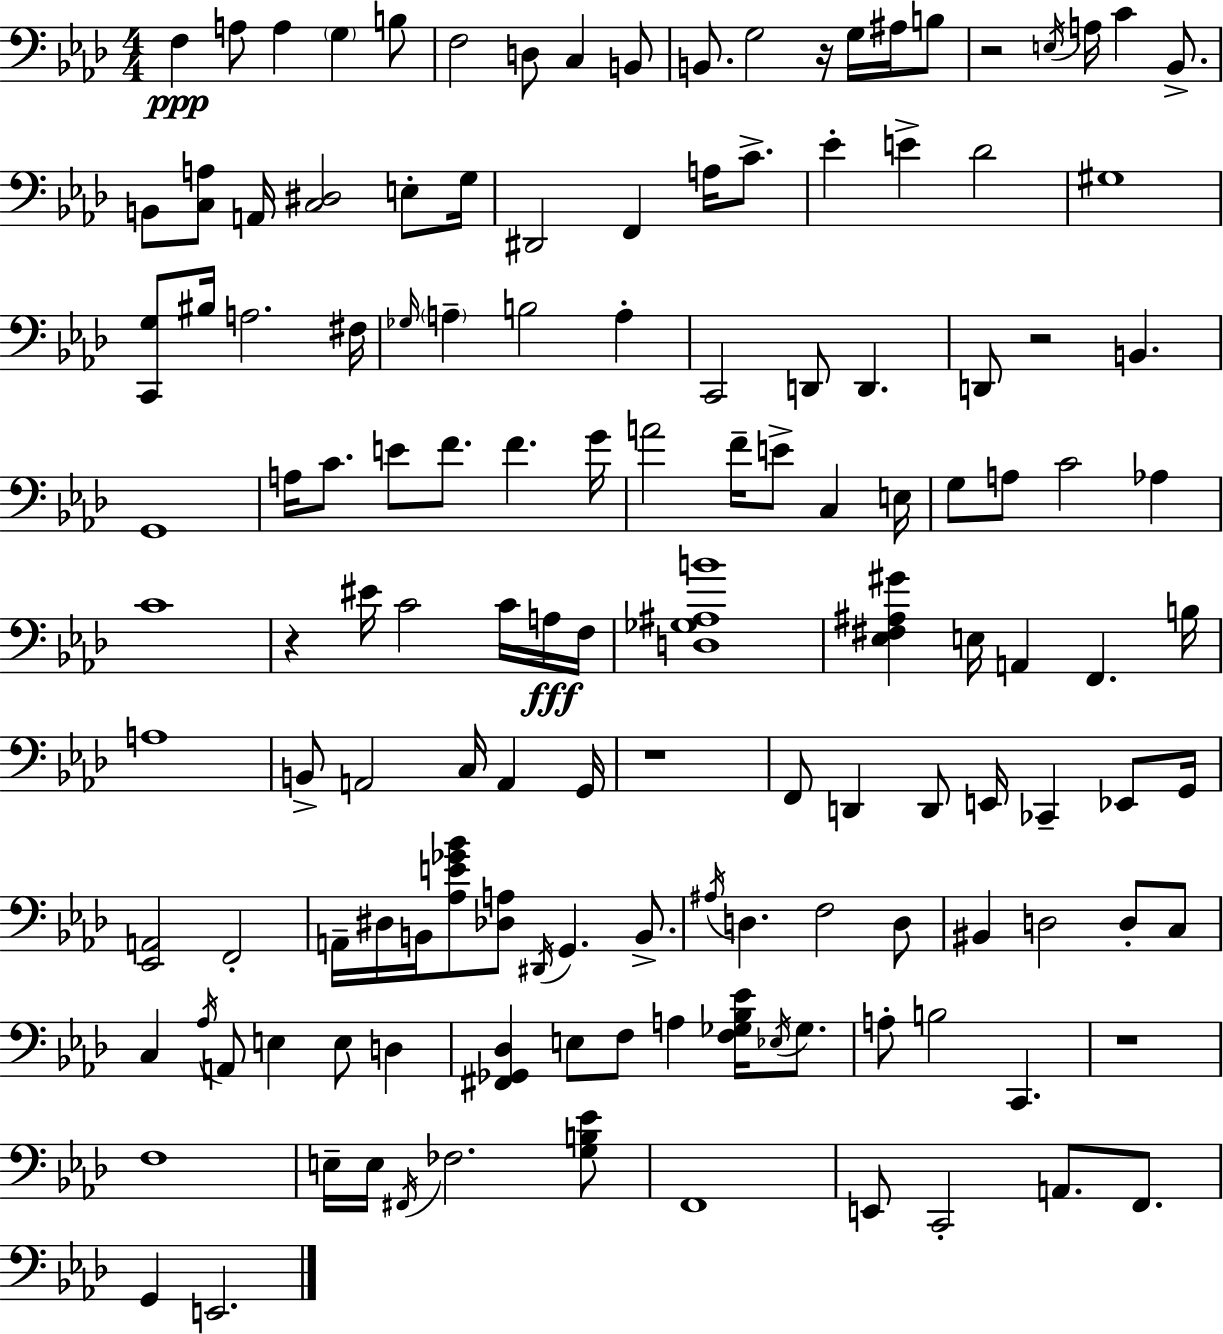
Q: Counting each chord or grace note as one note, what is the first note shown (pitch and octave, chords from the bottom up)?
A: F3